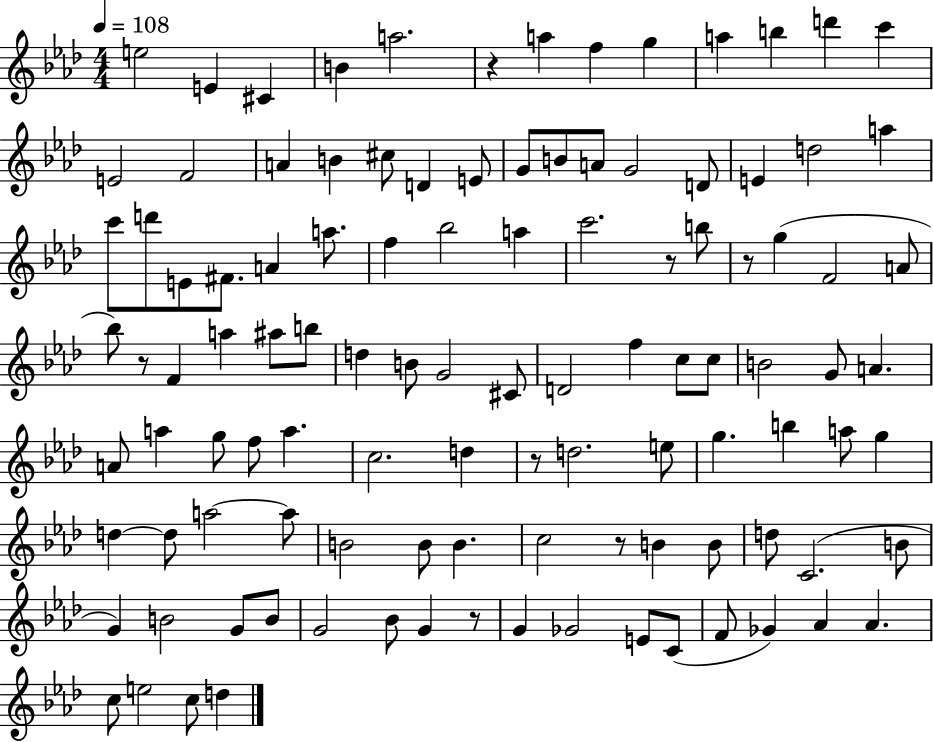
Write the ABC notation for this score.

X:1
T:
M:4/4
L:1/8
Q:1/4=108
K:Ab
=e4 =E2 ^C2 | =B2 =a6 | z2 =a2 f2 g2 | =a2 =b2 =d'2 c'2 |
=E4 F4 | =A2 =B2 ^c =D2 =E | G =B =A G4 =D | =E2 =d4 =a2 |
c' =d' =E ^F3/2 =A2 =a3/2 | f2 b4 =a2 | c'6 z =b | z (g2 F4 =A |
b) z F2 =a2 ^a =b | =d2 =B G4 ^C | =D4 f2 c c | =B4 G =A3 |
=A =a2 g f =a3 | c6 =d2 | z =d6 =e | g3 =b2 =a g2 |
=d2- =d =a4- =a | =B4 =B =B3 | c4 z =B2 =B | =d (C6 =B |
G2) =B4 G =B | G4 B G2 z | G2 _G4 =E (C | F _G2) A2 A3 |
c =e4 c =d2 |]